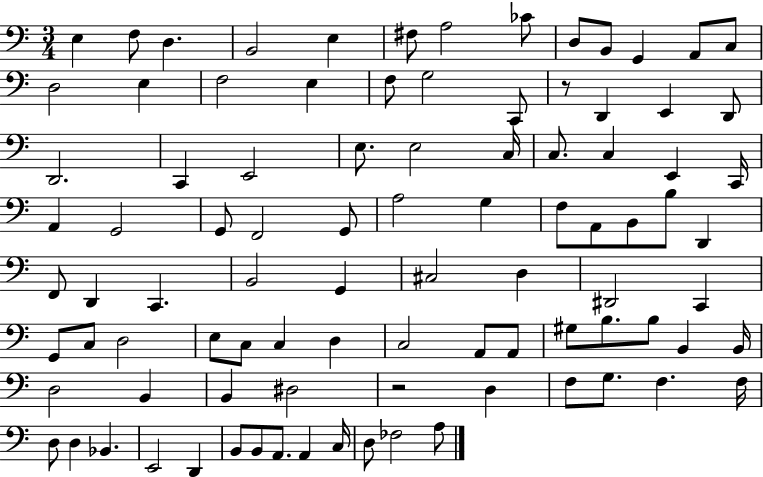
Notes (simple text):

E3/q F3/e D3/q. B2/h E3/q F#3/e A3/h Cb4/e D3/e B2/e G2/q A2/e C3/e D3/h E3/q F3/h E3/q F3/e G3/h C2/e R/e D2/q E2/q D2/e D2/h. C2/q E2/h E3/e. E3/h C3/s C3/e. C3/q E2/q C2/s A2/q G2/h G2/e F2/h G2/e A3/h G3/q F3/e A2/e B2/e B3/e D2/q F2/e D2/q C2/q. B2/h G2/q C#3/h D3/q D#2/h C2/q G2/e C3/e D3/h E3/e C3/e C3/q D3/q C3/h A2/e A2/e G#3/e B3/e. B3/e B2/q B2/s D3/h B2/q B2/q D#3/h R/h D3/q F3/e G3/e. F3/q. F3/s D3/e D3/q Bb2/q. E2/h D2/q B2/e B2/e A2/e. A2/q C3/s D3/e Fb3/h A3/e